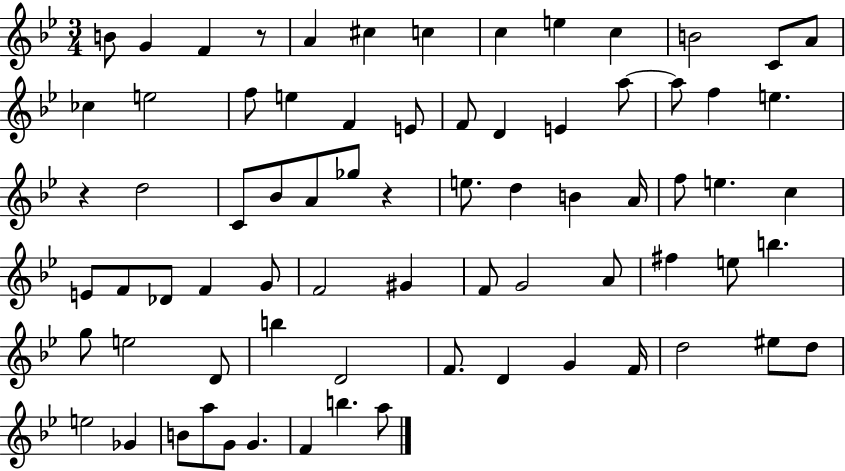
B4/e G4/q F4/q R/e A4/q C#5/q C5/q C5/q E5/q C5/q B4/h C4/e A4/e Cb5/q E5/h F5/e E5/q F4/q E4/e F4/e D4/q E4/q A5/e A5/e F5/q E5/q. R/q D5/h C4/e Bb4/e A4/e Gb5/e R/q E5/e. D5/q B4/q A4/s F5/e E5/q. C5/q E4/e F4/e Db4/e F4/q G4/e F4/h G#4/q F4/e G4/h A4/e F#5/q E5/e B5/q. G5/e E5/h D4/e B5/q D4/h F4/e. D4/q G4/q F4/s D5/h E#5/e D5/e E5/h Gb4/q B4/e A5/e G4/e G4/q. F4/q B5/q. A5/e